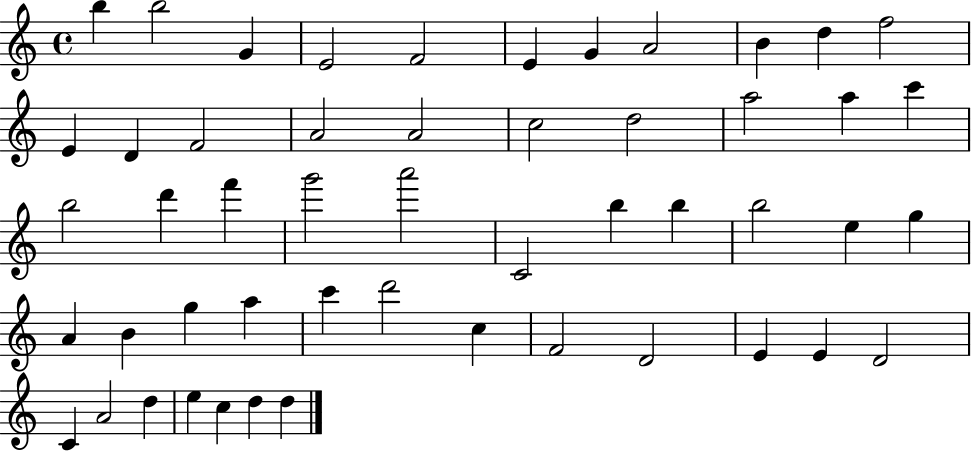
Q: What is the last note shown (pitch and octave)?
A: D5